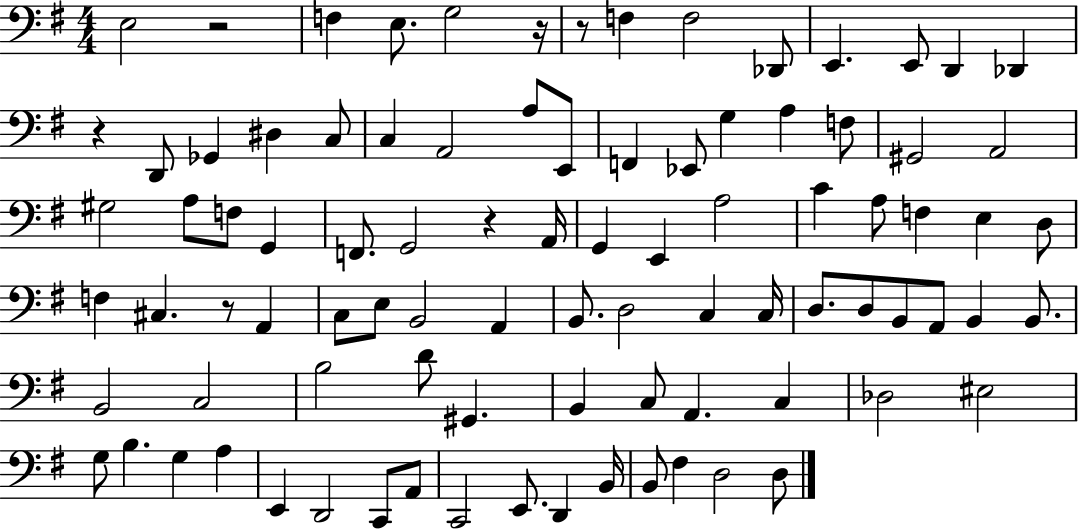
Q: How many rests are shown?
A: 6